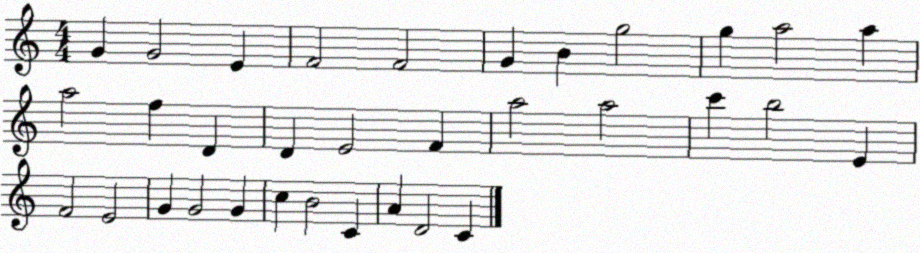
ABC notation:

X:1
T:
M:4/4
L:1/8
K:C
G2 G4 E2 | F4 F4 | G2 B2 g4 | g2 a4 a2 |
a4 f2 D2 | D2 E4 F2 | a4 a4 | c'2 b4 E2 |
F4 E4 | G2 G4 G2 | c2 B4 C2 | A2 D4 C2 |]